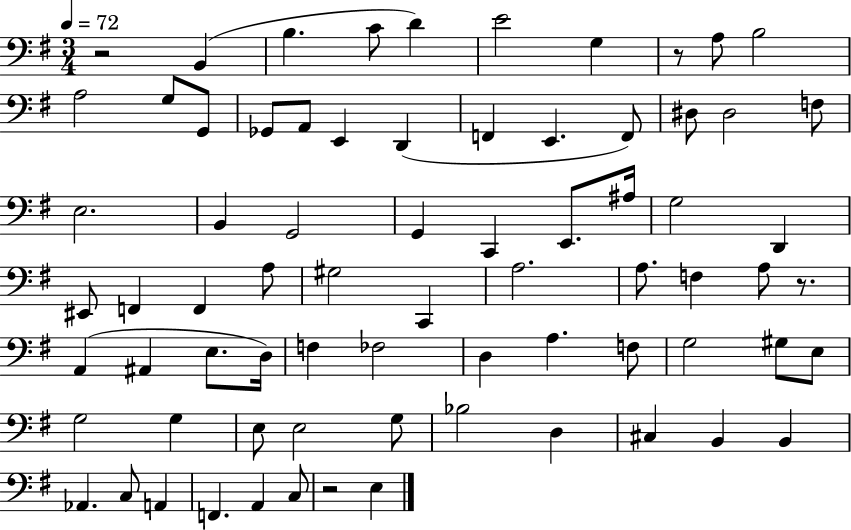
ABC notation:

X:1
T:
M:3/4
L:1/8
Q:1/4=72
K:G clef=bass
z4 (B,,2 | B,3 C D2) | E4 G,2 | z A, B,4 |
A,4 G, G,, | _G,, A,, E,,2 (D,,2 | =F,,2 E,,3 =F,,) | ^D, ^D,4 =F, |
E,6 | B,,2 G,,4 | G,,2 C,,2 E,,3/2 ^A,/2 | G,4 D,,2 |
^E,, =F,,2 =F,,2 A, | ^G,4 C,,2 | A,6 | A,3/2 =F,2 A, z3/2 |
(A,,2 ^A,,2 E,3/2 D,/2) | =F,2 _F,4 | D,2 A,3 =F, | G,4 ^G, E, |
G,4 G,2 | E, E,4 G, | _B,4 D,2 | ^C,2 B,,2 B,,2 |
_A,,3 C, =A,,2 | =F,,3 A,,2 C, | z4 E,2 |]